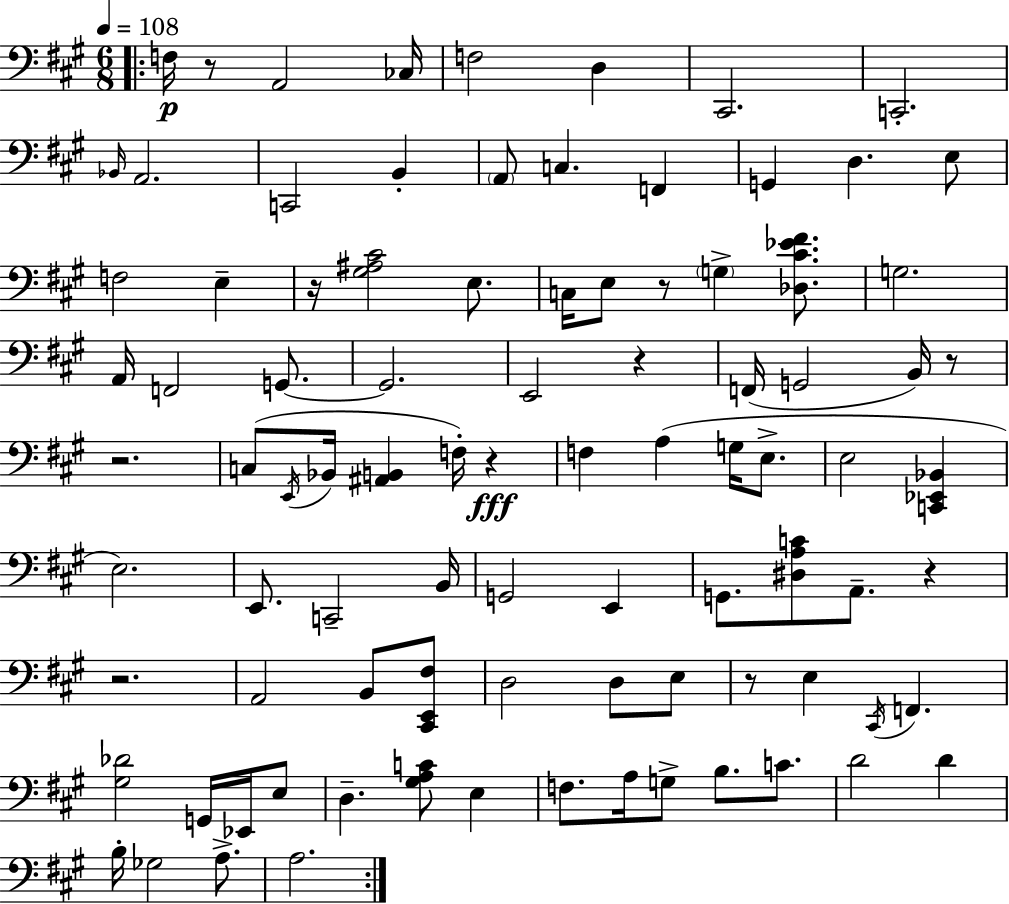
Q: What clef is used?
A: bass